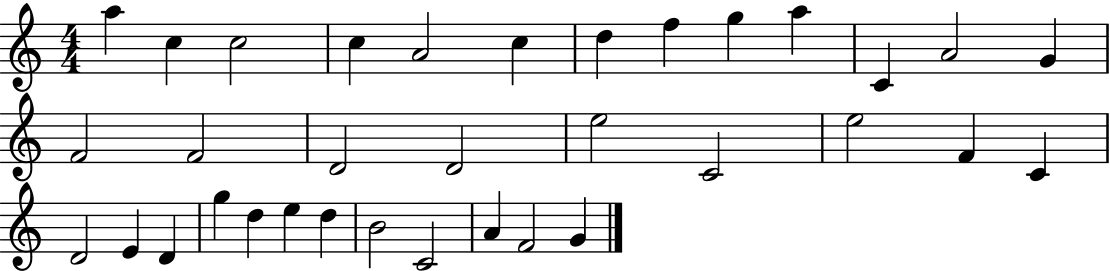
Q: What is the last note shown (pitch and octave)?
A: G4